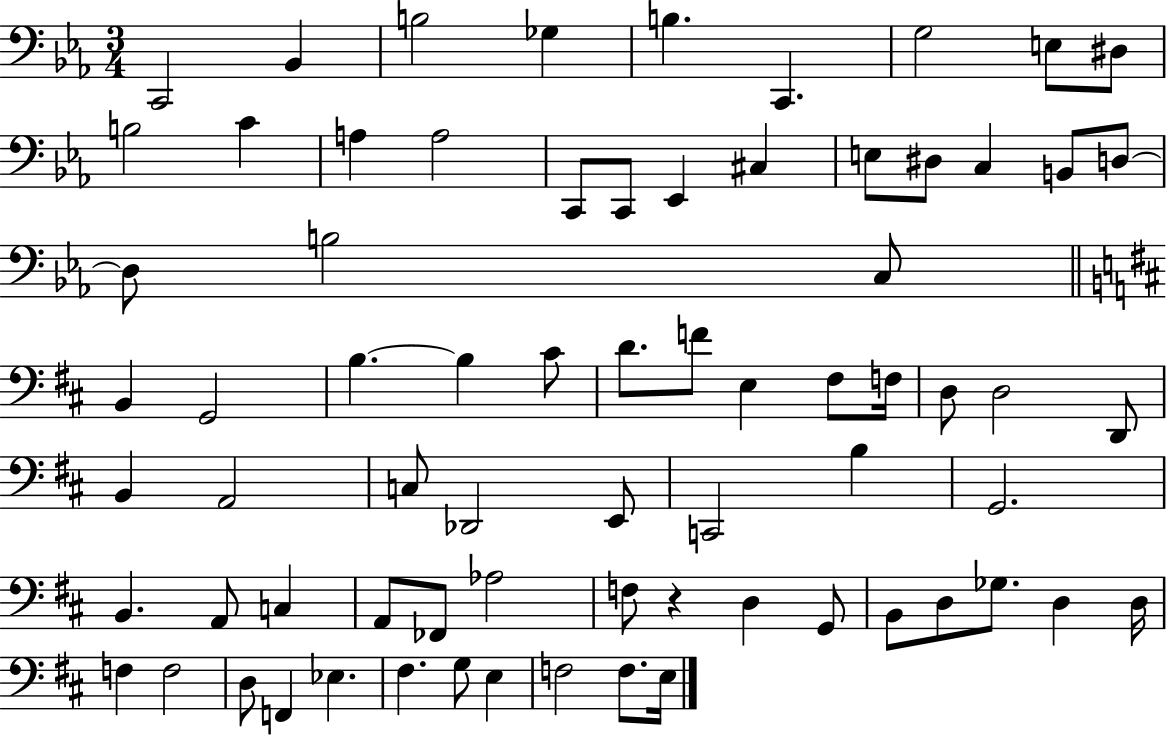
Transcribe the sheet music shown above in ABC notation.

X:1
T:
M:3/4
L:1/8
K:Eb clef=bass
C,,4 B,,2 | =B,4 _G,2 | =B,3 C,,3 | G,4 =E, ^D, |
=B,4 C2 | =A,2 =A,4 | C,, C,, E,,2 ^C,2 | =E, ^D, C,2 =B,, =D,- |
D, =B,4 C, ||
K:Bm clef=bass
B,,2 G,,4 | B,3- B,2 C | D3/2 =F E,2 ^F, =F,/2 | D, D,4 D,, |
B,,2 A,,4 | =C, _D,,4 E,, | =C,,4 B,2 | G,,6 |
B,,3 A,, =C,2 | A,, _F,, _A,4 | =F, z2 D,2 G,, | B,, D, _G,3/2 D,2 D,/2 |
=F,2 =F,4 | D, =F,,2 _E,3 | F,3 G, E,2 | =F,4 =F,3/2 E,/2 |]